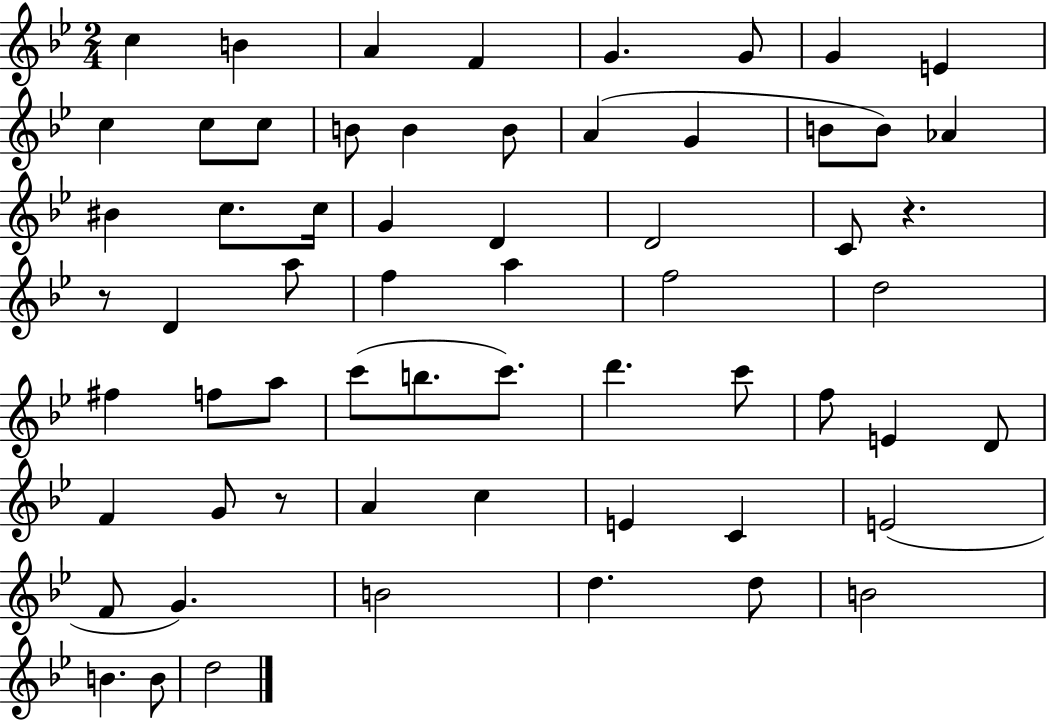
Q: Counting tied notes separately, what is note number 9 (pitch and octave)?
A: C5